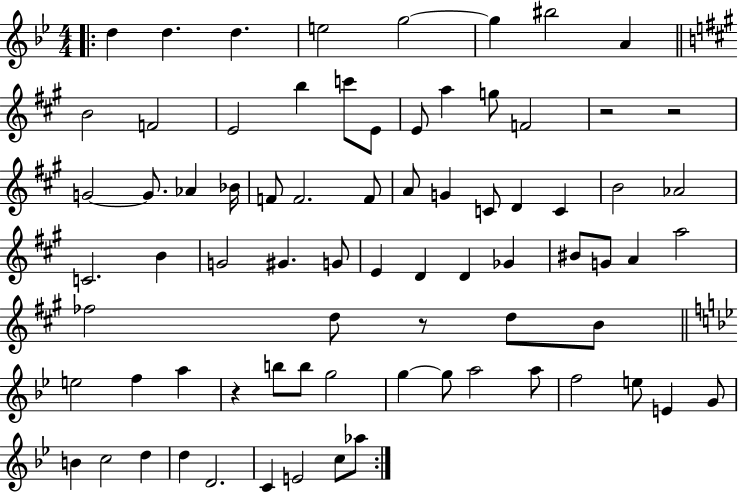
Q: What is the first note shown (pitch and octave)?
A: D5